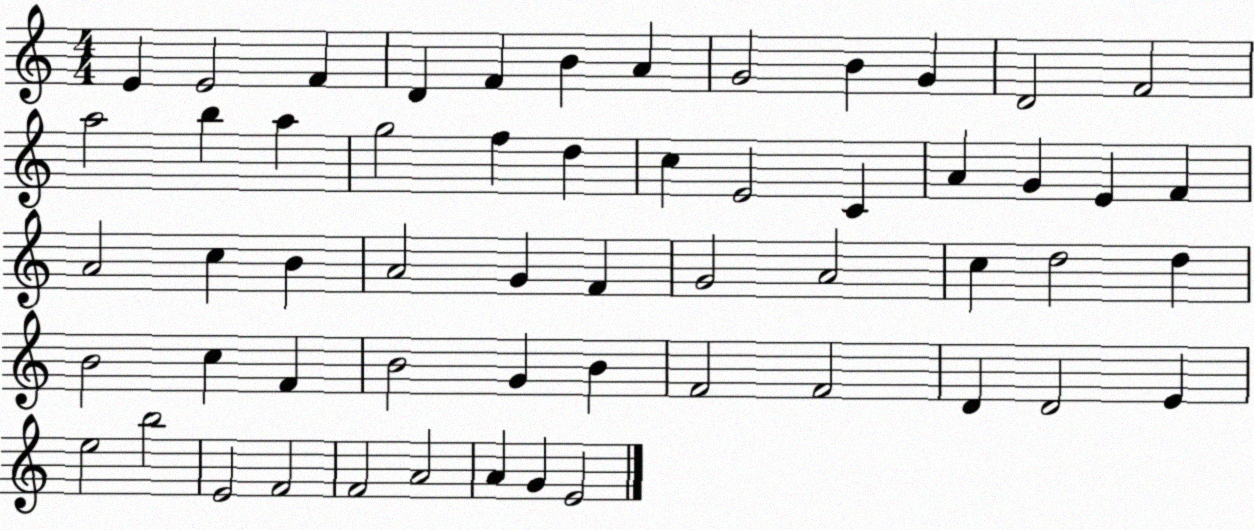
X:1
T:
M:4/4
L:1/8
K:C
E2 E4 F2 | D2 F2 B2 A2 | G4 B2 G2 | D4 F4 |
a4 b2 a2 | g4 f2 d2 | c2 E4 C2 | A2 G2 E2 F2 |
A4 c2 B2 | A4 G2 F2 | G4 A4 | c2 d4 d2 |
B4 c2 F2 | B4 G2 B2 | F4 F4 | D2 D4 E2 |
e4 b4 | E4 F4 | F4 A4 | A2 G2 E4 |]